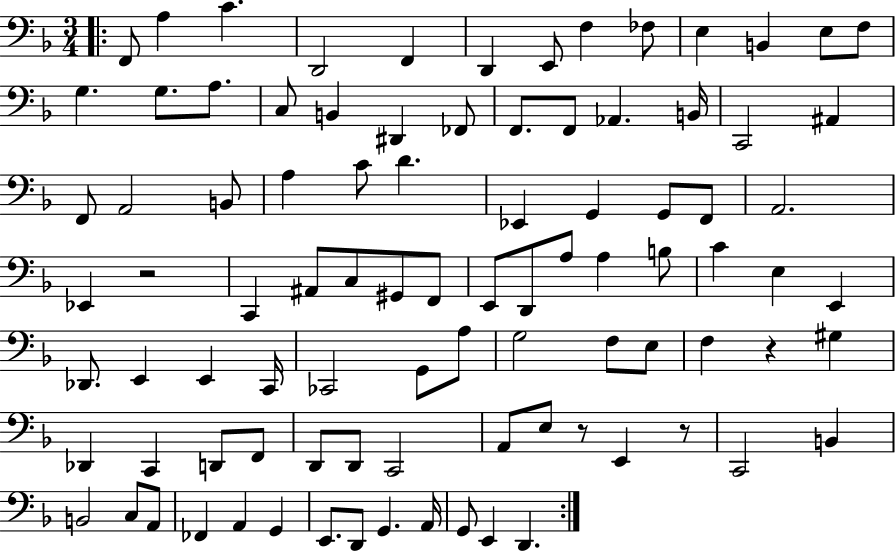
F2/e A3/q C4/q. D2/h F2/q D2/q E2/e F3/q Fb3/e E3/q B2/q E3/e F3/e G3/q. G3/e. A3/e. C3/e B2/q D#2/q Fb2/e F2/e. F2/e Ab2/q. B2/s C2/h A#2/q F2/e A2/h B2/e A3/q C4/e D4/q. Eb2/q G2/q G2/e F2/e A2/h. Eb2/q R/h C2/q A#2/e C3/e G#2/e F2/e E2/e D2/e A3/e A3/q B3/e C4/q E3/q E2/q Db2/e. E2/q E2/q C2/s Cb2/h G2/e A3/e G3/h F3/e E3/e F3/q R/q G#3/q Db2/q C2/q D2/e F2/e D2/e D2/e C2/h A2/e E3/e R/e E2/q R/e C2/h B2/q B2/h C3/e A2/e Fb2/q A2/q G2/q E2/e. D2/e G2/q. A2/s G2/e E2/q D2/q.